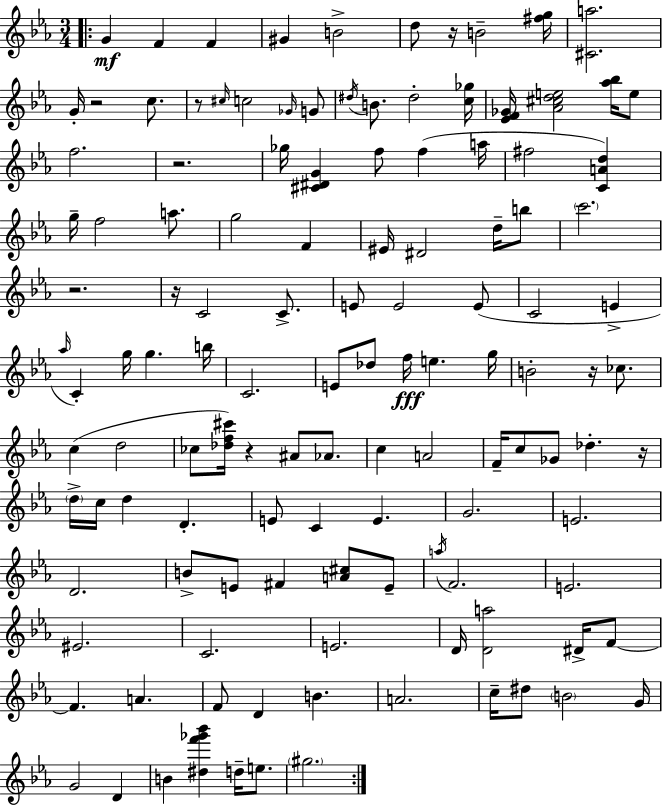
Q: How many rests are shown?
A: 9